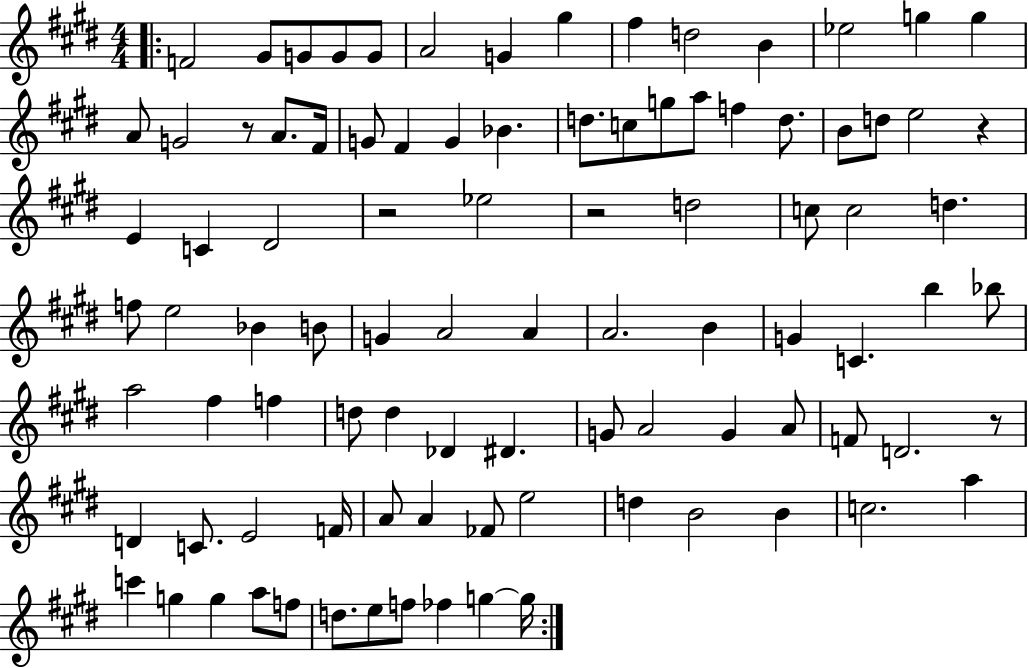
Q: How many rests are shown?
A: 5